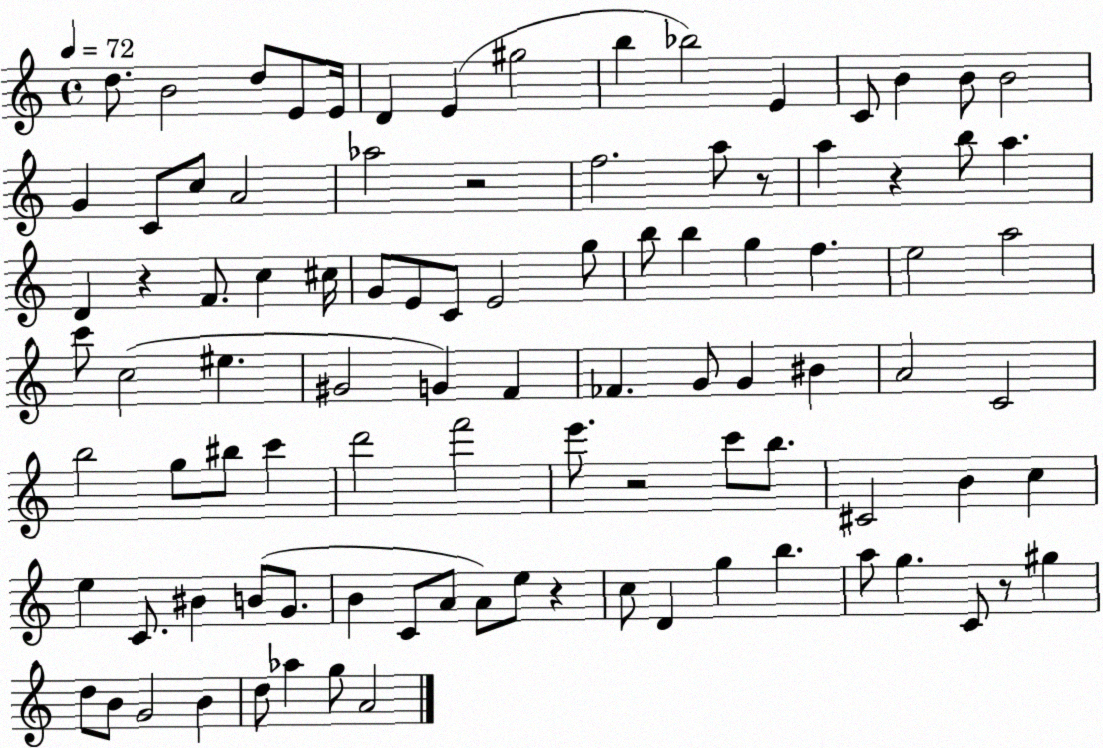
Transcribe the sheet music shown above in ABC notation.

X:1
T:
M:C
L:1/8
Q:1/4=72
K:C
d3/2 B4 d E E/2 | D2 (E2 ^g4 | b2 _b4) E2 | C B2 B B4 |
G2 C c A4 | _a4 z4 | f6 a z | a2 z2 b a3 |
D2 z2 F3/2 c2 ^c/2 | G E C E4 g | b b2 g2 f3 | e4 a4 |
c' (c4 ^e3 | ^G4 =G2) F2 | _F3 G G2 ^B2 | A4 C4 |
b4 g ^b c'2 | d'4 f'4 | e'3/2 z4 c' b3/2 | ^C4 B2 =c2 |
e2 C3/2 ^B2 (=B G3/2 | B2 C A A) e z2 | c D2 g2 b3 | a g3 C z ^g2 |
d B G4 B2 | d _a2 g =A4 |]